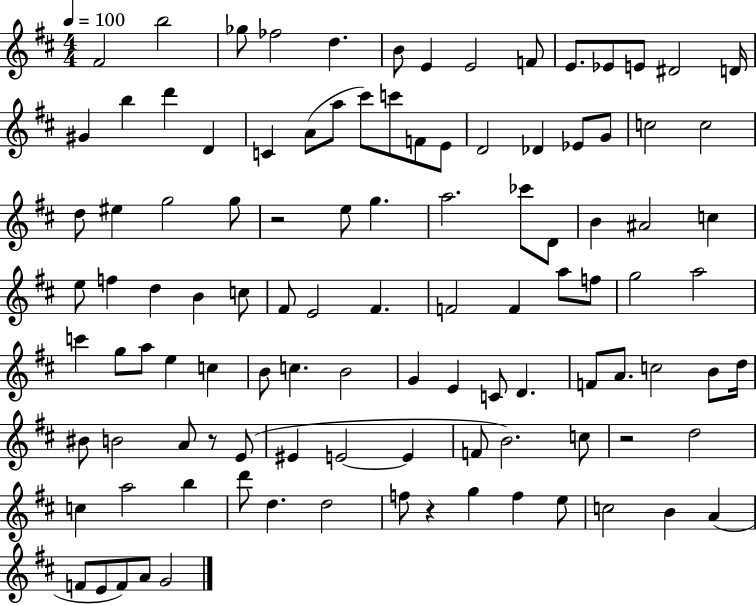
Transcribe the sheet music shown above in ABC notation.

X:1
T:
M:4/4
L:1/8
Q:1/4=100
K:D
F4 b4 | _g _f4 d3 | B E2 E4 =F | E3/2 _E =E ^D4 =D/2 |
^G2 b2 d'2 D2 | =C2 (A a ^c') =c' =F E | D4 _D2 _E G | =c4 =c4 |
d ^e2 g4 g | z4 e g3 | a6 _c' D | B2 ^A4 =c2 |
e =f2 d2 B2 =c | F E4 F3 | =F4 =F2 a =f | g4 a4 |
=c'2 g a e2 =c2 | B =c3 B4 | G2 E2 =C D3 | =F A3/2 =c4 B d/2 |
^B =B4 A z (E | ^E2 =E4- =E2 | =F B6) =c | z4 d4 |
=c2 a4 b2 | d' d3 d4 | =f z2 g2 =f2 e | =c4 B2 (A2 |
=F E =F) A G4 |]